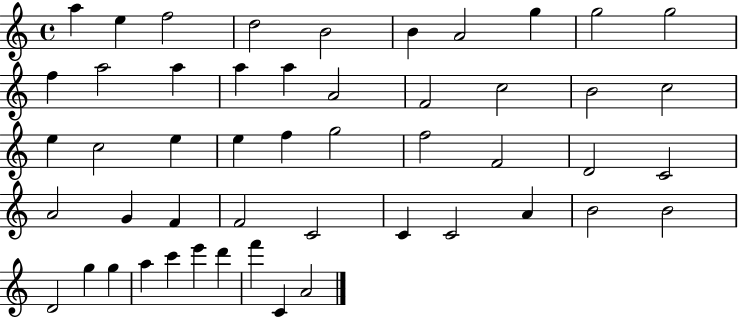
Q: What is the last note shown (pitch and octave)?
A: A4